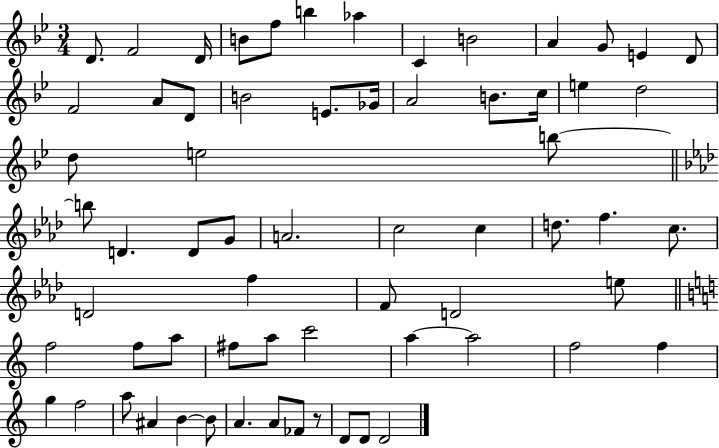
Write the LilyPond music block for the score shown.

{
  \clef treble
  \numericTimeSignature
  \time 3/4
  \key bes \major
  d'8. f'2 d'16 | b'8 f''8 b''4 aes''4 | c'4 b'2 | a'4 g'8 e'4 d'8 | \break f'2 a'8 d'8 | b'2 e'8. ges'16 | a'2 b'8. c''16 | e''4 d''2 | \break d''8 e''2 b''8~ | \bar "||" \break \key aes \major b''8 d'4. d'8 g'8 | a'2. | c''2 c''4 | d''8. f''4. c''8. | \break d'2 f''4 | f'8 d'2 e''8 | \bar "||" \break \key c \major f''2 f''8 a''8 | fis''8 a''8 c'''2 | a''4~ a''2 | f''2 f''4 | \break g''4 f''2 | a''8 ais'4 b'4~ b'8 | a'4. a'8 fes'8 r8 | d'8 d'8 d'2 | \break \bar "|."
}